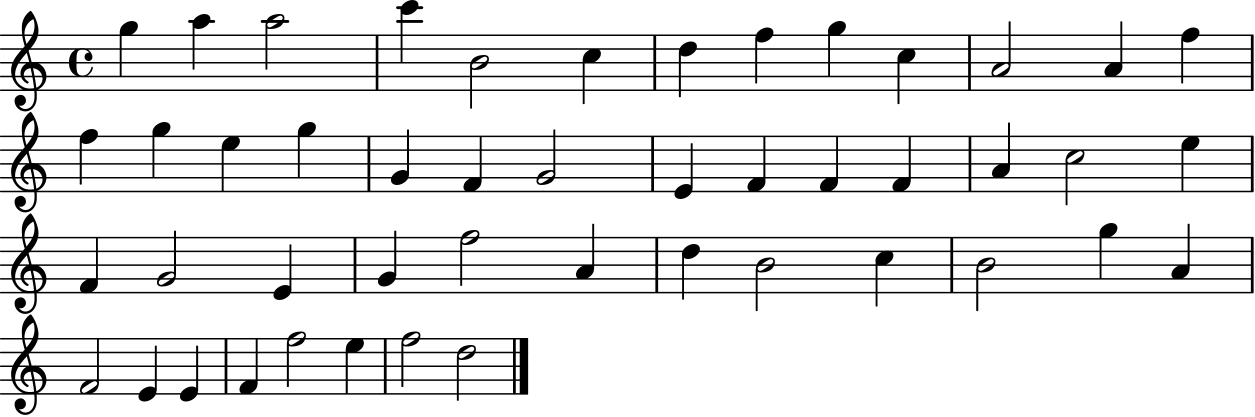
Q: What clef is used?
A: treble